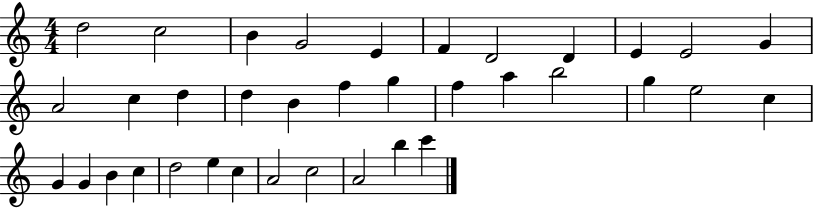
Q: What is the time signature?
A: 4/4